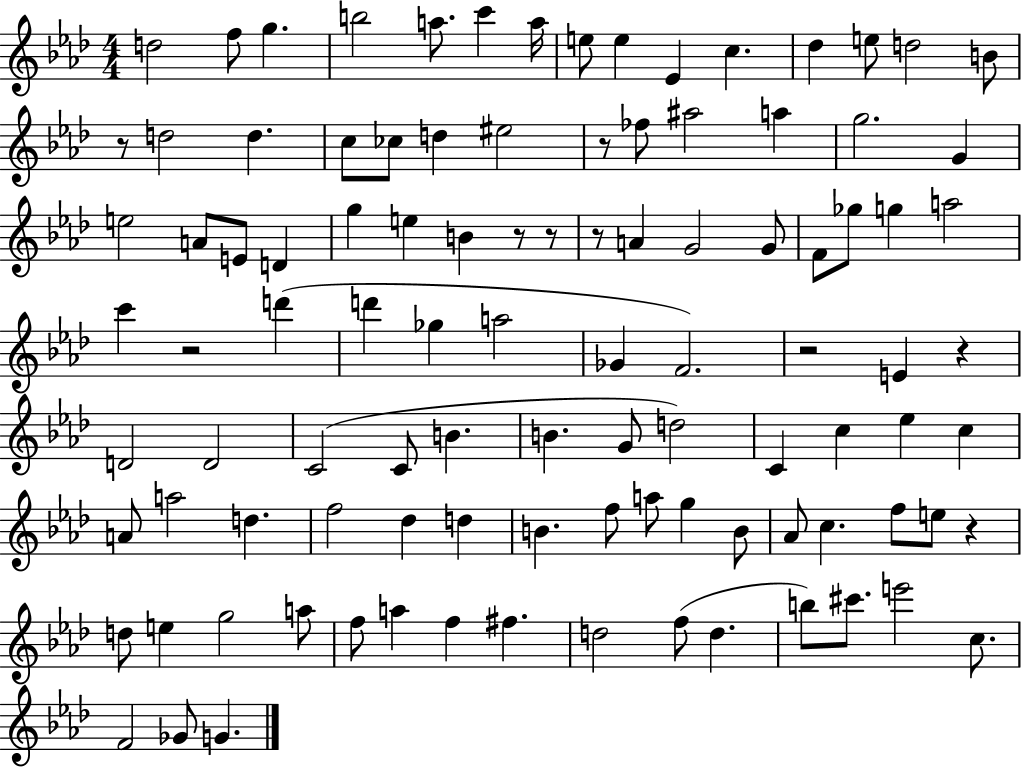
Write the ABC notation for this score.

X:1
T:
M:4/4
L:1/8
K:Ab
=d4 f g3 | =b4 =a3/2 c'2 =a/2 | =e =e2 _E2 c3 | d2 =e =d4 =B |
z =d4 =d3 | c _c =d2 ^e4 | z _f ^a4 =a2 | g6 G2 |
=e4 =A =E =D2 | g2 =e2 =B2 z z | z =A2 G4 G | F _g =g2 =a4 |
c'2 z4 (=d'2 | =d'2 _g2 =a4 | _G2 F6) | z4 =E2 z2 |
=D4 =D4 | (C4 C =B3 | =B3 G =d4) | C2 c2 e2 c2 |
=A =a4 =d3 | f4 d2 =d2 | =B3 f =a g2 =B | A c3 f =e z2 |
=d =e2 g4 =a | f =a2 f2 ^f3 | =d4 (f =d3 | =b) ^c'3/2 =e'4 =c3/2 |
F4 _G =G3 |]